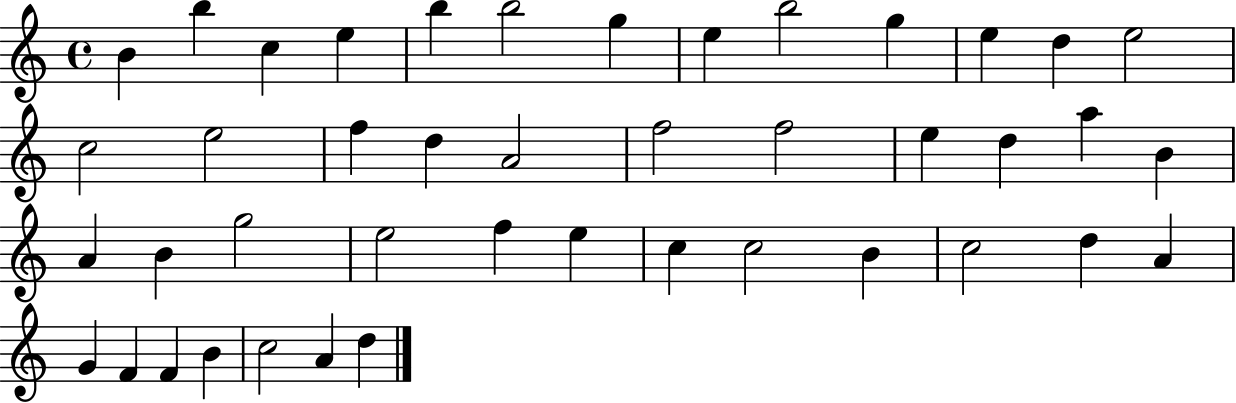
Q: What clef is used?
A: treble